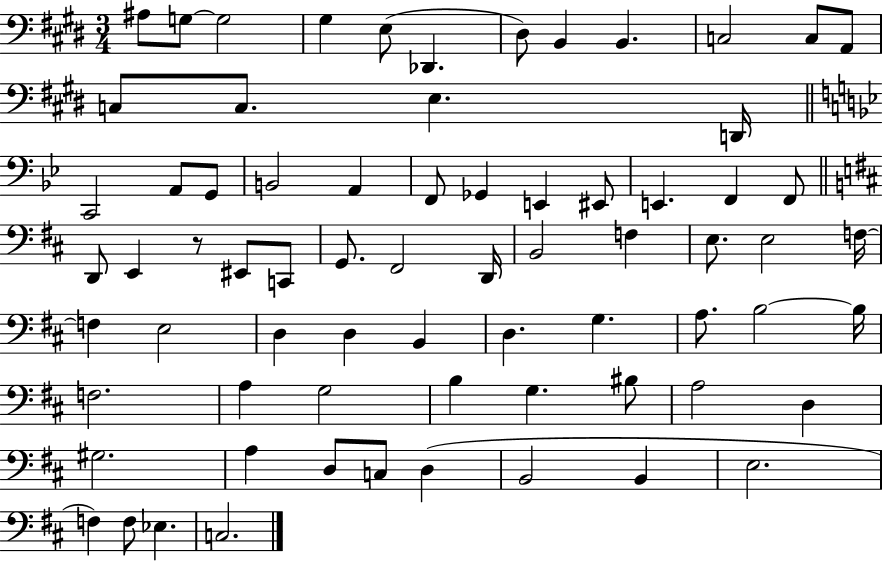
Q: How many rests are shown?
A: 1